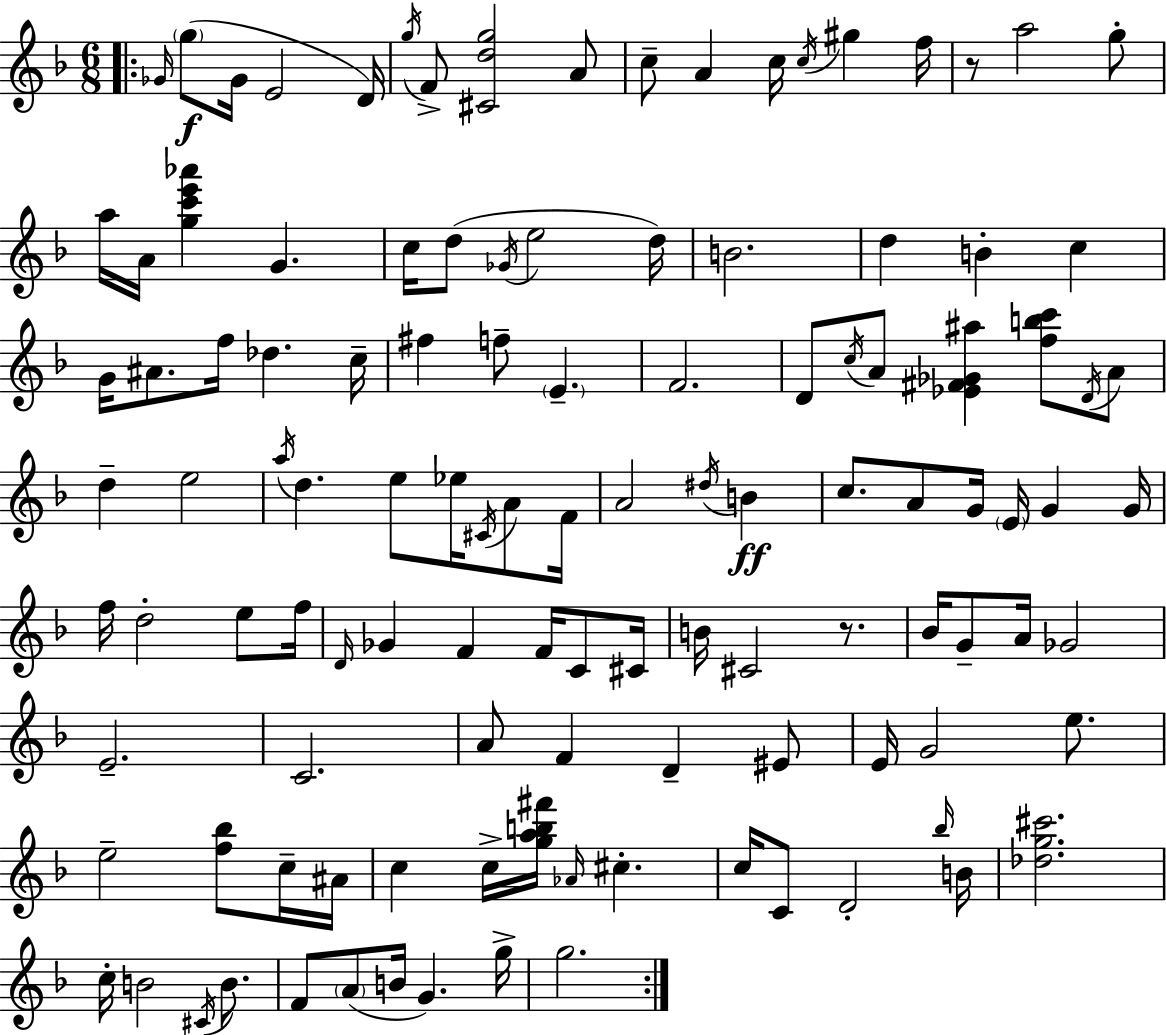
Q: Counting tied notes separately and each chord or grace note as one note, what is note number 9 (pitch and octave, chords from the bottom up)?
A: A4